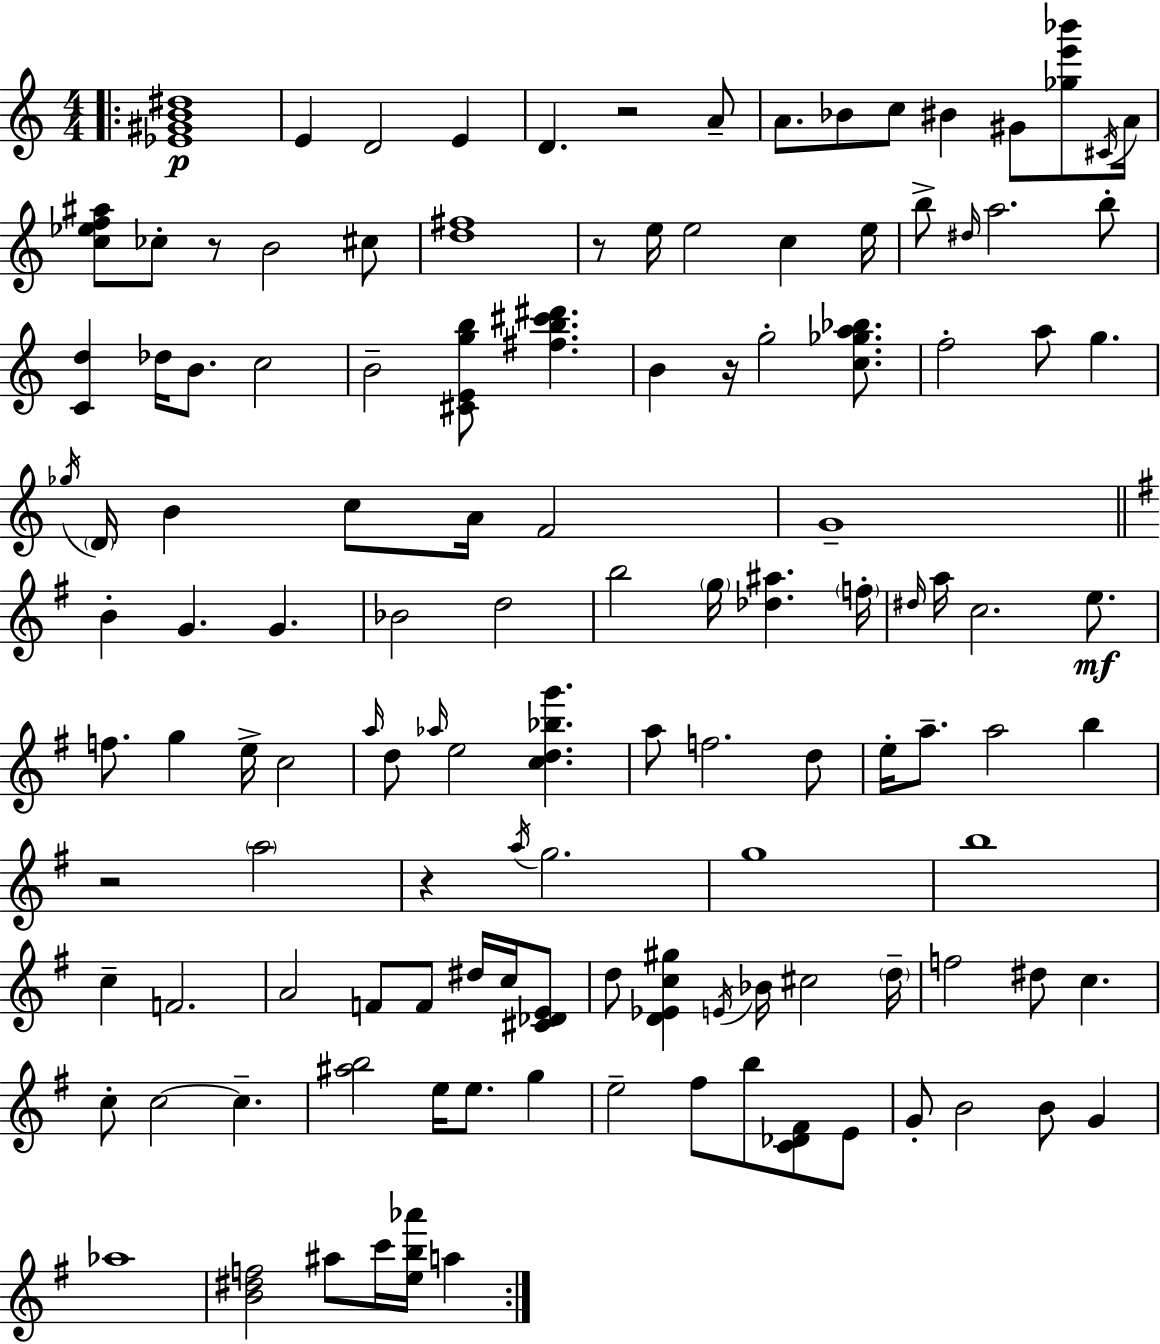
{
  \clef treble
  \numericTimeSignature
  \time 4/4
  \key c \major
  \repeat volta 2 { \bar ".|:" <ees' gis' b' dis''>1\p | e'4 d'2 e'4 | d'4. r2 a'8-- | a'8. bes'8 c''8 bis'4 gis'8 <ges'' e''' bes'''>8 \acciaccatura { cis'16 } a'16 | \break <c'' ees'' f'' ais''>8 ces''8-. r8 b'2 cis''8 | <d'' fis''>1 | r8 e''16 e''2 c''4 e''16 | b''8-> \grace { dis''16 } a''2. b''8-. | \break <c' d''>4 des''16 b'8. c''2 | b'2-- <cis' e' g'' b''>8 <fis'' b'' cis''' dis'''>4. | b'4 r16 g''2-. <c'' ges'' a'' bes''>8. | f''2-. a''8 g''4. | \break \acciaccatura { ges''16 } \parenthesize d'16 b'4 c''8 a'16 f'2 | g'1-- | \bar "||" \break \key e \minor b'4-. g'4. g'4. | bes'2 d''2 | b''2 \parenthesize g''16 <des'' ais''>4. \parenthesize f''16-. | \grace { dis''16 } a''16 c''2. e''8.\mf | \break f''8. g''4 e''16-> c''2 | \grace { a''16 } d''8 \grace { aes''16 } e''2 <c'' d'' bes'' g'''>4. | a''8 f''2. d''8 | e''16-. a''8.-- a''2 b''4 | \break r2 \parenthesize a''2 | r4 \acciaccatura { a''16 } g''2. | g''1 | b''1 | \break c''4-- f'2. | a'2 f'8 f'8 dis''16 c''16 <cis' des' e'>8 | d''8 <d' ees' c'' gis''>4 \acciaccatura { e'16 } bes'16 cis''2 \parenthesize d''16-- | f''2 dis''8 c''4. | \break c''8-. c''2~ c''4.-- | <ais'' b''>2 e''16 e''8. g''4 | e''2-- fis''8 b''8 <c' des' fis'>8 e'8 | g'8-. b'2 b'8 g'4 | \break aes''1 | <b' dis'' f''>2 ais''8 c'''16 <e'' b'' aes'''>16 a''4 | }
}